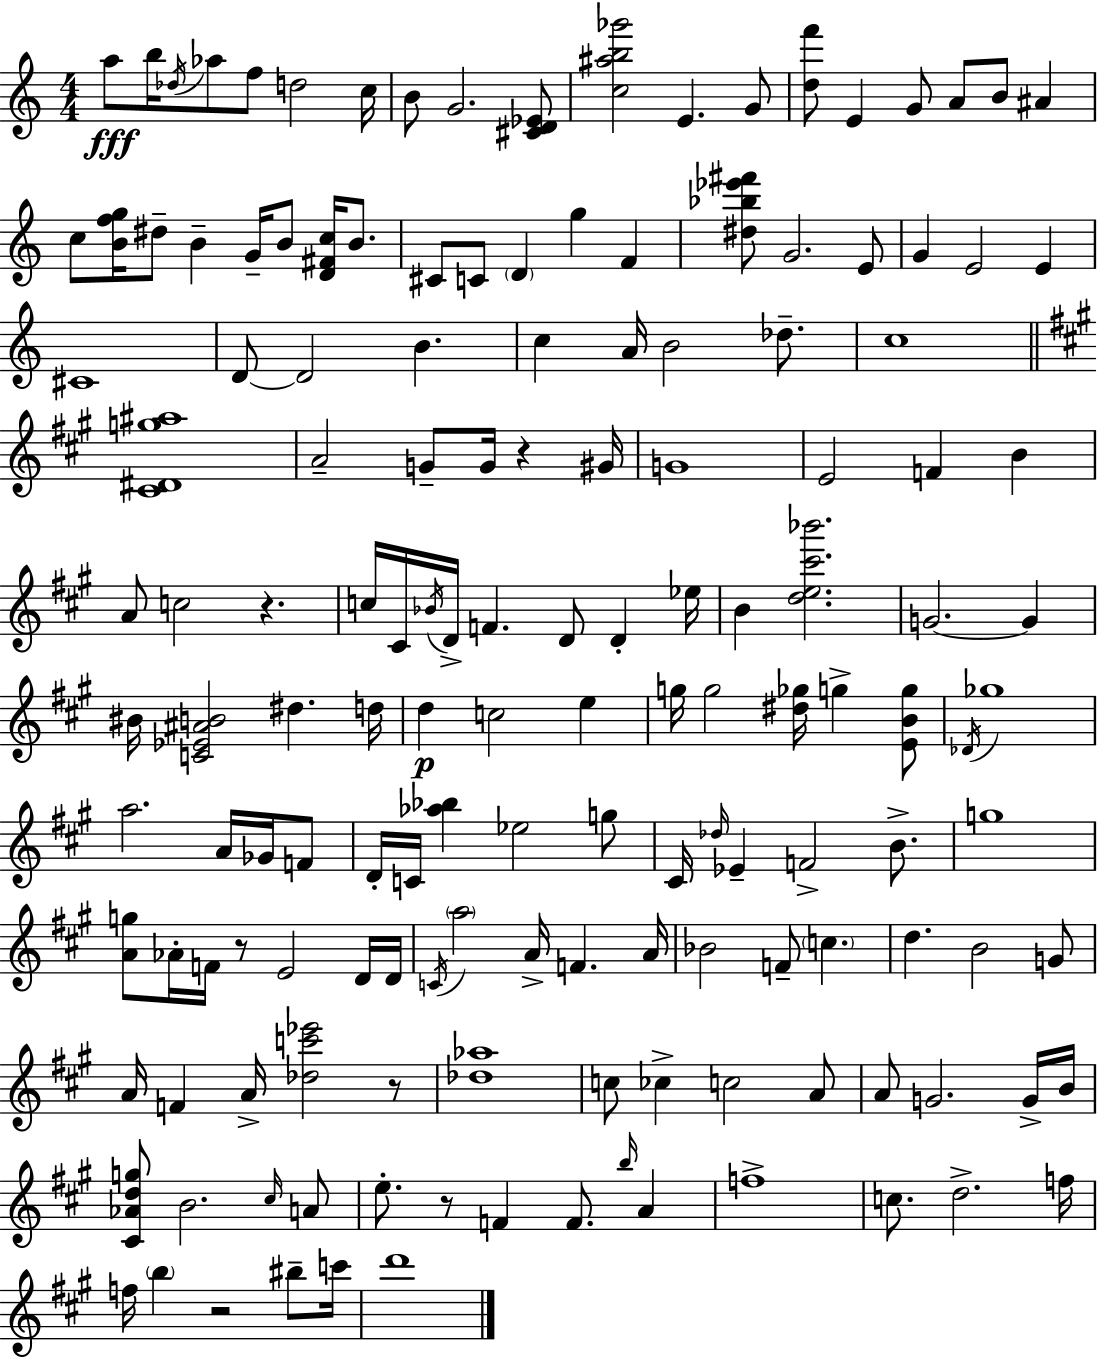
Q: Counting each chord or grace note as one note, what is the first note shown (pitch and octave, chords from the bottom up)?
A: A5